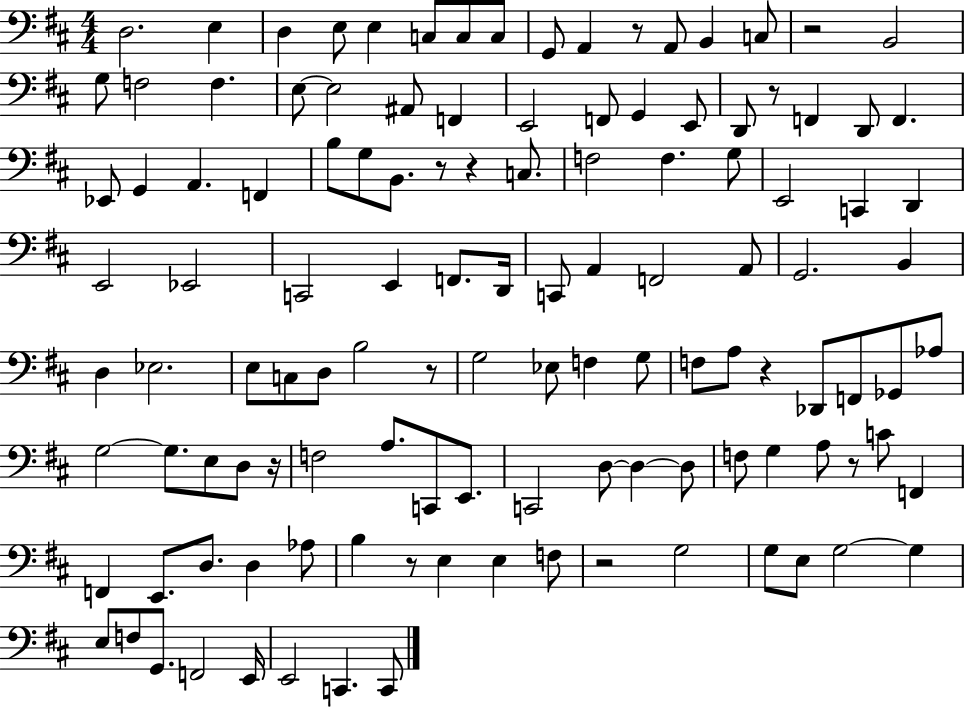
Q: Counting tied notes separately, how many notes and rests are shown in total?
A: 121